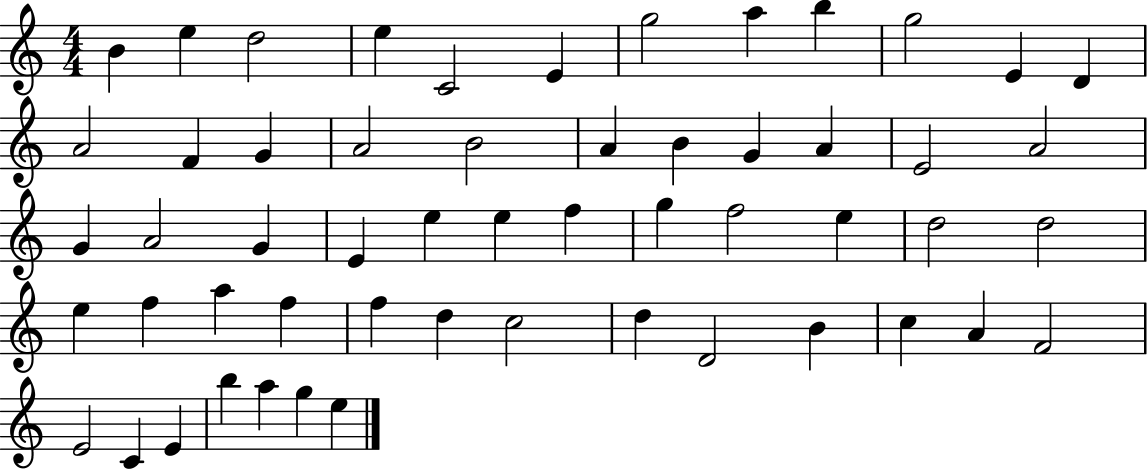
{
  \clef treble
  \numericTimeSignature
  \time 4/4
  \key c \major
  b'4 e''4 d''2 | e''4 c'2 e'4 | g''2 a''4 b''4 | g''2 e'4 d'4 | \break a'2 f'4 g'4 | a'2 b'2 | a'4 b'4 g'4 a'4 | e'2 a'2 | \break g'4 a'2 g'4 | e'4 e''4 e''4 f''4 | g''4 f''2 e''4 | d''2 d''2 | \break e''4 f''4 a''4 f''4 | f''4 d''4 c''2 | d''4 d'2 b'4 | c''4 a'4 f'2 | \break e'2 c'4 e'4 | b''4 a''4 g''4 e''4 | \bar "|."
}